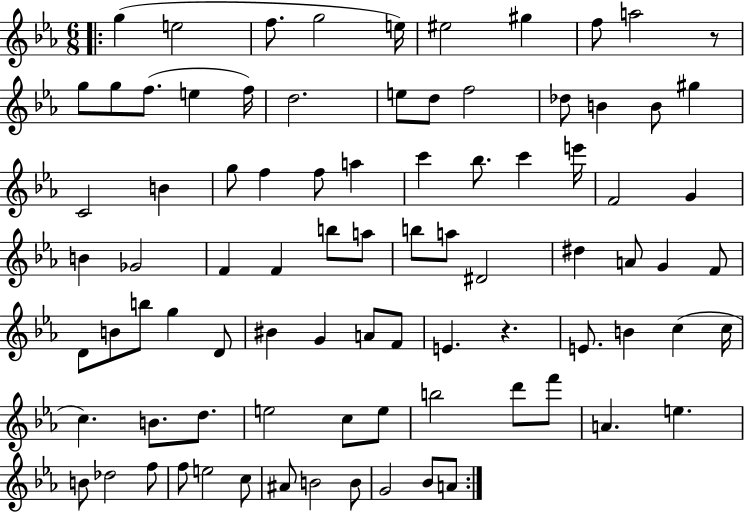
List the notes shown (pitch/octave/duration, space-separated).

G5/q E5/h F5/e. G5/h E5/s E#5/h G#5/q F5/e A5/h R/e G5/e G5/e F5/e. E5/q F5/s D5/h. E5/e D5/e F5/h Db5/e B4/q B4/e G#5/q C4/h B4/q G5/e F5/q F5/e A5/q C6/q Bb5/e. C6/q E6/s F4/h G4/q B4/q Gb4/h F4/q F4/q B5/e A5/e B5/e A5/e D#4/h D#5/q A4/e G4/q F4/e D4/e B4/e B5/e G5/q D4/e B#4/q G4/q A4/e F4/e E4/q. R/q. E4/e. B4/q C5/q C5/s C5/q. B4/e. D5/e. E5/h C5/e E5/e B5/h D6/e F6/e A4/q. E5/q. B4/e Db5/h F5/e F5/e E5/h C5/e A#4/e B4/h B4/e G4/h Bb4/e A4/e